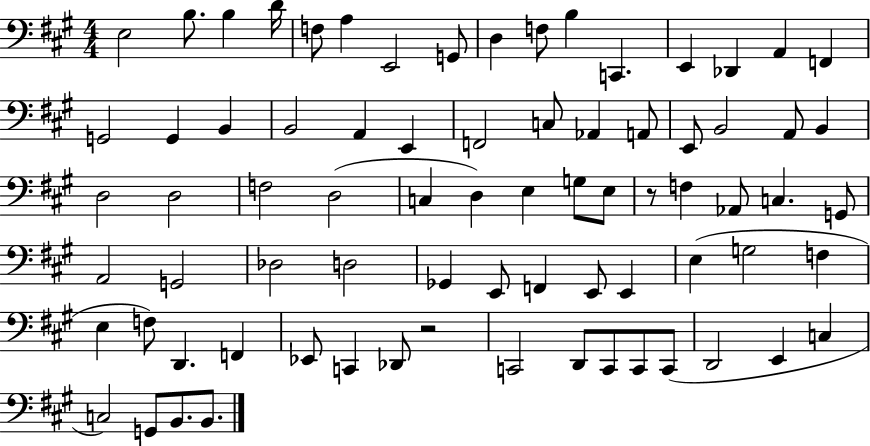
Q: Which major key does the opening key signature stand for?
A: A major